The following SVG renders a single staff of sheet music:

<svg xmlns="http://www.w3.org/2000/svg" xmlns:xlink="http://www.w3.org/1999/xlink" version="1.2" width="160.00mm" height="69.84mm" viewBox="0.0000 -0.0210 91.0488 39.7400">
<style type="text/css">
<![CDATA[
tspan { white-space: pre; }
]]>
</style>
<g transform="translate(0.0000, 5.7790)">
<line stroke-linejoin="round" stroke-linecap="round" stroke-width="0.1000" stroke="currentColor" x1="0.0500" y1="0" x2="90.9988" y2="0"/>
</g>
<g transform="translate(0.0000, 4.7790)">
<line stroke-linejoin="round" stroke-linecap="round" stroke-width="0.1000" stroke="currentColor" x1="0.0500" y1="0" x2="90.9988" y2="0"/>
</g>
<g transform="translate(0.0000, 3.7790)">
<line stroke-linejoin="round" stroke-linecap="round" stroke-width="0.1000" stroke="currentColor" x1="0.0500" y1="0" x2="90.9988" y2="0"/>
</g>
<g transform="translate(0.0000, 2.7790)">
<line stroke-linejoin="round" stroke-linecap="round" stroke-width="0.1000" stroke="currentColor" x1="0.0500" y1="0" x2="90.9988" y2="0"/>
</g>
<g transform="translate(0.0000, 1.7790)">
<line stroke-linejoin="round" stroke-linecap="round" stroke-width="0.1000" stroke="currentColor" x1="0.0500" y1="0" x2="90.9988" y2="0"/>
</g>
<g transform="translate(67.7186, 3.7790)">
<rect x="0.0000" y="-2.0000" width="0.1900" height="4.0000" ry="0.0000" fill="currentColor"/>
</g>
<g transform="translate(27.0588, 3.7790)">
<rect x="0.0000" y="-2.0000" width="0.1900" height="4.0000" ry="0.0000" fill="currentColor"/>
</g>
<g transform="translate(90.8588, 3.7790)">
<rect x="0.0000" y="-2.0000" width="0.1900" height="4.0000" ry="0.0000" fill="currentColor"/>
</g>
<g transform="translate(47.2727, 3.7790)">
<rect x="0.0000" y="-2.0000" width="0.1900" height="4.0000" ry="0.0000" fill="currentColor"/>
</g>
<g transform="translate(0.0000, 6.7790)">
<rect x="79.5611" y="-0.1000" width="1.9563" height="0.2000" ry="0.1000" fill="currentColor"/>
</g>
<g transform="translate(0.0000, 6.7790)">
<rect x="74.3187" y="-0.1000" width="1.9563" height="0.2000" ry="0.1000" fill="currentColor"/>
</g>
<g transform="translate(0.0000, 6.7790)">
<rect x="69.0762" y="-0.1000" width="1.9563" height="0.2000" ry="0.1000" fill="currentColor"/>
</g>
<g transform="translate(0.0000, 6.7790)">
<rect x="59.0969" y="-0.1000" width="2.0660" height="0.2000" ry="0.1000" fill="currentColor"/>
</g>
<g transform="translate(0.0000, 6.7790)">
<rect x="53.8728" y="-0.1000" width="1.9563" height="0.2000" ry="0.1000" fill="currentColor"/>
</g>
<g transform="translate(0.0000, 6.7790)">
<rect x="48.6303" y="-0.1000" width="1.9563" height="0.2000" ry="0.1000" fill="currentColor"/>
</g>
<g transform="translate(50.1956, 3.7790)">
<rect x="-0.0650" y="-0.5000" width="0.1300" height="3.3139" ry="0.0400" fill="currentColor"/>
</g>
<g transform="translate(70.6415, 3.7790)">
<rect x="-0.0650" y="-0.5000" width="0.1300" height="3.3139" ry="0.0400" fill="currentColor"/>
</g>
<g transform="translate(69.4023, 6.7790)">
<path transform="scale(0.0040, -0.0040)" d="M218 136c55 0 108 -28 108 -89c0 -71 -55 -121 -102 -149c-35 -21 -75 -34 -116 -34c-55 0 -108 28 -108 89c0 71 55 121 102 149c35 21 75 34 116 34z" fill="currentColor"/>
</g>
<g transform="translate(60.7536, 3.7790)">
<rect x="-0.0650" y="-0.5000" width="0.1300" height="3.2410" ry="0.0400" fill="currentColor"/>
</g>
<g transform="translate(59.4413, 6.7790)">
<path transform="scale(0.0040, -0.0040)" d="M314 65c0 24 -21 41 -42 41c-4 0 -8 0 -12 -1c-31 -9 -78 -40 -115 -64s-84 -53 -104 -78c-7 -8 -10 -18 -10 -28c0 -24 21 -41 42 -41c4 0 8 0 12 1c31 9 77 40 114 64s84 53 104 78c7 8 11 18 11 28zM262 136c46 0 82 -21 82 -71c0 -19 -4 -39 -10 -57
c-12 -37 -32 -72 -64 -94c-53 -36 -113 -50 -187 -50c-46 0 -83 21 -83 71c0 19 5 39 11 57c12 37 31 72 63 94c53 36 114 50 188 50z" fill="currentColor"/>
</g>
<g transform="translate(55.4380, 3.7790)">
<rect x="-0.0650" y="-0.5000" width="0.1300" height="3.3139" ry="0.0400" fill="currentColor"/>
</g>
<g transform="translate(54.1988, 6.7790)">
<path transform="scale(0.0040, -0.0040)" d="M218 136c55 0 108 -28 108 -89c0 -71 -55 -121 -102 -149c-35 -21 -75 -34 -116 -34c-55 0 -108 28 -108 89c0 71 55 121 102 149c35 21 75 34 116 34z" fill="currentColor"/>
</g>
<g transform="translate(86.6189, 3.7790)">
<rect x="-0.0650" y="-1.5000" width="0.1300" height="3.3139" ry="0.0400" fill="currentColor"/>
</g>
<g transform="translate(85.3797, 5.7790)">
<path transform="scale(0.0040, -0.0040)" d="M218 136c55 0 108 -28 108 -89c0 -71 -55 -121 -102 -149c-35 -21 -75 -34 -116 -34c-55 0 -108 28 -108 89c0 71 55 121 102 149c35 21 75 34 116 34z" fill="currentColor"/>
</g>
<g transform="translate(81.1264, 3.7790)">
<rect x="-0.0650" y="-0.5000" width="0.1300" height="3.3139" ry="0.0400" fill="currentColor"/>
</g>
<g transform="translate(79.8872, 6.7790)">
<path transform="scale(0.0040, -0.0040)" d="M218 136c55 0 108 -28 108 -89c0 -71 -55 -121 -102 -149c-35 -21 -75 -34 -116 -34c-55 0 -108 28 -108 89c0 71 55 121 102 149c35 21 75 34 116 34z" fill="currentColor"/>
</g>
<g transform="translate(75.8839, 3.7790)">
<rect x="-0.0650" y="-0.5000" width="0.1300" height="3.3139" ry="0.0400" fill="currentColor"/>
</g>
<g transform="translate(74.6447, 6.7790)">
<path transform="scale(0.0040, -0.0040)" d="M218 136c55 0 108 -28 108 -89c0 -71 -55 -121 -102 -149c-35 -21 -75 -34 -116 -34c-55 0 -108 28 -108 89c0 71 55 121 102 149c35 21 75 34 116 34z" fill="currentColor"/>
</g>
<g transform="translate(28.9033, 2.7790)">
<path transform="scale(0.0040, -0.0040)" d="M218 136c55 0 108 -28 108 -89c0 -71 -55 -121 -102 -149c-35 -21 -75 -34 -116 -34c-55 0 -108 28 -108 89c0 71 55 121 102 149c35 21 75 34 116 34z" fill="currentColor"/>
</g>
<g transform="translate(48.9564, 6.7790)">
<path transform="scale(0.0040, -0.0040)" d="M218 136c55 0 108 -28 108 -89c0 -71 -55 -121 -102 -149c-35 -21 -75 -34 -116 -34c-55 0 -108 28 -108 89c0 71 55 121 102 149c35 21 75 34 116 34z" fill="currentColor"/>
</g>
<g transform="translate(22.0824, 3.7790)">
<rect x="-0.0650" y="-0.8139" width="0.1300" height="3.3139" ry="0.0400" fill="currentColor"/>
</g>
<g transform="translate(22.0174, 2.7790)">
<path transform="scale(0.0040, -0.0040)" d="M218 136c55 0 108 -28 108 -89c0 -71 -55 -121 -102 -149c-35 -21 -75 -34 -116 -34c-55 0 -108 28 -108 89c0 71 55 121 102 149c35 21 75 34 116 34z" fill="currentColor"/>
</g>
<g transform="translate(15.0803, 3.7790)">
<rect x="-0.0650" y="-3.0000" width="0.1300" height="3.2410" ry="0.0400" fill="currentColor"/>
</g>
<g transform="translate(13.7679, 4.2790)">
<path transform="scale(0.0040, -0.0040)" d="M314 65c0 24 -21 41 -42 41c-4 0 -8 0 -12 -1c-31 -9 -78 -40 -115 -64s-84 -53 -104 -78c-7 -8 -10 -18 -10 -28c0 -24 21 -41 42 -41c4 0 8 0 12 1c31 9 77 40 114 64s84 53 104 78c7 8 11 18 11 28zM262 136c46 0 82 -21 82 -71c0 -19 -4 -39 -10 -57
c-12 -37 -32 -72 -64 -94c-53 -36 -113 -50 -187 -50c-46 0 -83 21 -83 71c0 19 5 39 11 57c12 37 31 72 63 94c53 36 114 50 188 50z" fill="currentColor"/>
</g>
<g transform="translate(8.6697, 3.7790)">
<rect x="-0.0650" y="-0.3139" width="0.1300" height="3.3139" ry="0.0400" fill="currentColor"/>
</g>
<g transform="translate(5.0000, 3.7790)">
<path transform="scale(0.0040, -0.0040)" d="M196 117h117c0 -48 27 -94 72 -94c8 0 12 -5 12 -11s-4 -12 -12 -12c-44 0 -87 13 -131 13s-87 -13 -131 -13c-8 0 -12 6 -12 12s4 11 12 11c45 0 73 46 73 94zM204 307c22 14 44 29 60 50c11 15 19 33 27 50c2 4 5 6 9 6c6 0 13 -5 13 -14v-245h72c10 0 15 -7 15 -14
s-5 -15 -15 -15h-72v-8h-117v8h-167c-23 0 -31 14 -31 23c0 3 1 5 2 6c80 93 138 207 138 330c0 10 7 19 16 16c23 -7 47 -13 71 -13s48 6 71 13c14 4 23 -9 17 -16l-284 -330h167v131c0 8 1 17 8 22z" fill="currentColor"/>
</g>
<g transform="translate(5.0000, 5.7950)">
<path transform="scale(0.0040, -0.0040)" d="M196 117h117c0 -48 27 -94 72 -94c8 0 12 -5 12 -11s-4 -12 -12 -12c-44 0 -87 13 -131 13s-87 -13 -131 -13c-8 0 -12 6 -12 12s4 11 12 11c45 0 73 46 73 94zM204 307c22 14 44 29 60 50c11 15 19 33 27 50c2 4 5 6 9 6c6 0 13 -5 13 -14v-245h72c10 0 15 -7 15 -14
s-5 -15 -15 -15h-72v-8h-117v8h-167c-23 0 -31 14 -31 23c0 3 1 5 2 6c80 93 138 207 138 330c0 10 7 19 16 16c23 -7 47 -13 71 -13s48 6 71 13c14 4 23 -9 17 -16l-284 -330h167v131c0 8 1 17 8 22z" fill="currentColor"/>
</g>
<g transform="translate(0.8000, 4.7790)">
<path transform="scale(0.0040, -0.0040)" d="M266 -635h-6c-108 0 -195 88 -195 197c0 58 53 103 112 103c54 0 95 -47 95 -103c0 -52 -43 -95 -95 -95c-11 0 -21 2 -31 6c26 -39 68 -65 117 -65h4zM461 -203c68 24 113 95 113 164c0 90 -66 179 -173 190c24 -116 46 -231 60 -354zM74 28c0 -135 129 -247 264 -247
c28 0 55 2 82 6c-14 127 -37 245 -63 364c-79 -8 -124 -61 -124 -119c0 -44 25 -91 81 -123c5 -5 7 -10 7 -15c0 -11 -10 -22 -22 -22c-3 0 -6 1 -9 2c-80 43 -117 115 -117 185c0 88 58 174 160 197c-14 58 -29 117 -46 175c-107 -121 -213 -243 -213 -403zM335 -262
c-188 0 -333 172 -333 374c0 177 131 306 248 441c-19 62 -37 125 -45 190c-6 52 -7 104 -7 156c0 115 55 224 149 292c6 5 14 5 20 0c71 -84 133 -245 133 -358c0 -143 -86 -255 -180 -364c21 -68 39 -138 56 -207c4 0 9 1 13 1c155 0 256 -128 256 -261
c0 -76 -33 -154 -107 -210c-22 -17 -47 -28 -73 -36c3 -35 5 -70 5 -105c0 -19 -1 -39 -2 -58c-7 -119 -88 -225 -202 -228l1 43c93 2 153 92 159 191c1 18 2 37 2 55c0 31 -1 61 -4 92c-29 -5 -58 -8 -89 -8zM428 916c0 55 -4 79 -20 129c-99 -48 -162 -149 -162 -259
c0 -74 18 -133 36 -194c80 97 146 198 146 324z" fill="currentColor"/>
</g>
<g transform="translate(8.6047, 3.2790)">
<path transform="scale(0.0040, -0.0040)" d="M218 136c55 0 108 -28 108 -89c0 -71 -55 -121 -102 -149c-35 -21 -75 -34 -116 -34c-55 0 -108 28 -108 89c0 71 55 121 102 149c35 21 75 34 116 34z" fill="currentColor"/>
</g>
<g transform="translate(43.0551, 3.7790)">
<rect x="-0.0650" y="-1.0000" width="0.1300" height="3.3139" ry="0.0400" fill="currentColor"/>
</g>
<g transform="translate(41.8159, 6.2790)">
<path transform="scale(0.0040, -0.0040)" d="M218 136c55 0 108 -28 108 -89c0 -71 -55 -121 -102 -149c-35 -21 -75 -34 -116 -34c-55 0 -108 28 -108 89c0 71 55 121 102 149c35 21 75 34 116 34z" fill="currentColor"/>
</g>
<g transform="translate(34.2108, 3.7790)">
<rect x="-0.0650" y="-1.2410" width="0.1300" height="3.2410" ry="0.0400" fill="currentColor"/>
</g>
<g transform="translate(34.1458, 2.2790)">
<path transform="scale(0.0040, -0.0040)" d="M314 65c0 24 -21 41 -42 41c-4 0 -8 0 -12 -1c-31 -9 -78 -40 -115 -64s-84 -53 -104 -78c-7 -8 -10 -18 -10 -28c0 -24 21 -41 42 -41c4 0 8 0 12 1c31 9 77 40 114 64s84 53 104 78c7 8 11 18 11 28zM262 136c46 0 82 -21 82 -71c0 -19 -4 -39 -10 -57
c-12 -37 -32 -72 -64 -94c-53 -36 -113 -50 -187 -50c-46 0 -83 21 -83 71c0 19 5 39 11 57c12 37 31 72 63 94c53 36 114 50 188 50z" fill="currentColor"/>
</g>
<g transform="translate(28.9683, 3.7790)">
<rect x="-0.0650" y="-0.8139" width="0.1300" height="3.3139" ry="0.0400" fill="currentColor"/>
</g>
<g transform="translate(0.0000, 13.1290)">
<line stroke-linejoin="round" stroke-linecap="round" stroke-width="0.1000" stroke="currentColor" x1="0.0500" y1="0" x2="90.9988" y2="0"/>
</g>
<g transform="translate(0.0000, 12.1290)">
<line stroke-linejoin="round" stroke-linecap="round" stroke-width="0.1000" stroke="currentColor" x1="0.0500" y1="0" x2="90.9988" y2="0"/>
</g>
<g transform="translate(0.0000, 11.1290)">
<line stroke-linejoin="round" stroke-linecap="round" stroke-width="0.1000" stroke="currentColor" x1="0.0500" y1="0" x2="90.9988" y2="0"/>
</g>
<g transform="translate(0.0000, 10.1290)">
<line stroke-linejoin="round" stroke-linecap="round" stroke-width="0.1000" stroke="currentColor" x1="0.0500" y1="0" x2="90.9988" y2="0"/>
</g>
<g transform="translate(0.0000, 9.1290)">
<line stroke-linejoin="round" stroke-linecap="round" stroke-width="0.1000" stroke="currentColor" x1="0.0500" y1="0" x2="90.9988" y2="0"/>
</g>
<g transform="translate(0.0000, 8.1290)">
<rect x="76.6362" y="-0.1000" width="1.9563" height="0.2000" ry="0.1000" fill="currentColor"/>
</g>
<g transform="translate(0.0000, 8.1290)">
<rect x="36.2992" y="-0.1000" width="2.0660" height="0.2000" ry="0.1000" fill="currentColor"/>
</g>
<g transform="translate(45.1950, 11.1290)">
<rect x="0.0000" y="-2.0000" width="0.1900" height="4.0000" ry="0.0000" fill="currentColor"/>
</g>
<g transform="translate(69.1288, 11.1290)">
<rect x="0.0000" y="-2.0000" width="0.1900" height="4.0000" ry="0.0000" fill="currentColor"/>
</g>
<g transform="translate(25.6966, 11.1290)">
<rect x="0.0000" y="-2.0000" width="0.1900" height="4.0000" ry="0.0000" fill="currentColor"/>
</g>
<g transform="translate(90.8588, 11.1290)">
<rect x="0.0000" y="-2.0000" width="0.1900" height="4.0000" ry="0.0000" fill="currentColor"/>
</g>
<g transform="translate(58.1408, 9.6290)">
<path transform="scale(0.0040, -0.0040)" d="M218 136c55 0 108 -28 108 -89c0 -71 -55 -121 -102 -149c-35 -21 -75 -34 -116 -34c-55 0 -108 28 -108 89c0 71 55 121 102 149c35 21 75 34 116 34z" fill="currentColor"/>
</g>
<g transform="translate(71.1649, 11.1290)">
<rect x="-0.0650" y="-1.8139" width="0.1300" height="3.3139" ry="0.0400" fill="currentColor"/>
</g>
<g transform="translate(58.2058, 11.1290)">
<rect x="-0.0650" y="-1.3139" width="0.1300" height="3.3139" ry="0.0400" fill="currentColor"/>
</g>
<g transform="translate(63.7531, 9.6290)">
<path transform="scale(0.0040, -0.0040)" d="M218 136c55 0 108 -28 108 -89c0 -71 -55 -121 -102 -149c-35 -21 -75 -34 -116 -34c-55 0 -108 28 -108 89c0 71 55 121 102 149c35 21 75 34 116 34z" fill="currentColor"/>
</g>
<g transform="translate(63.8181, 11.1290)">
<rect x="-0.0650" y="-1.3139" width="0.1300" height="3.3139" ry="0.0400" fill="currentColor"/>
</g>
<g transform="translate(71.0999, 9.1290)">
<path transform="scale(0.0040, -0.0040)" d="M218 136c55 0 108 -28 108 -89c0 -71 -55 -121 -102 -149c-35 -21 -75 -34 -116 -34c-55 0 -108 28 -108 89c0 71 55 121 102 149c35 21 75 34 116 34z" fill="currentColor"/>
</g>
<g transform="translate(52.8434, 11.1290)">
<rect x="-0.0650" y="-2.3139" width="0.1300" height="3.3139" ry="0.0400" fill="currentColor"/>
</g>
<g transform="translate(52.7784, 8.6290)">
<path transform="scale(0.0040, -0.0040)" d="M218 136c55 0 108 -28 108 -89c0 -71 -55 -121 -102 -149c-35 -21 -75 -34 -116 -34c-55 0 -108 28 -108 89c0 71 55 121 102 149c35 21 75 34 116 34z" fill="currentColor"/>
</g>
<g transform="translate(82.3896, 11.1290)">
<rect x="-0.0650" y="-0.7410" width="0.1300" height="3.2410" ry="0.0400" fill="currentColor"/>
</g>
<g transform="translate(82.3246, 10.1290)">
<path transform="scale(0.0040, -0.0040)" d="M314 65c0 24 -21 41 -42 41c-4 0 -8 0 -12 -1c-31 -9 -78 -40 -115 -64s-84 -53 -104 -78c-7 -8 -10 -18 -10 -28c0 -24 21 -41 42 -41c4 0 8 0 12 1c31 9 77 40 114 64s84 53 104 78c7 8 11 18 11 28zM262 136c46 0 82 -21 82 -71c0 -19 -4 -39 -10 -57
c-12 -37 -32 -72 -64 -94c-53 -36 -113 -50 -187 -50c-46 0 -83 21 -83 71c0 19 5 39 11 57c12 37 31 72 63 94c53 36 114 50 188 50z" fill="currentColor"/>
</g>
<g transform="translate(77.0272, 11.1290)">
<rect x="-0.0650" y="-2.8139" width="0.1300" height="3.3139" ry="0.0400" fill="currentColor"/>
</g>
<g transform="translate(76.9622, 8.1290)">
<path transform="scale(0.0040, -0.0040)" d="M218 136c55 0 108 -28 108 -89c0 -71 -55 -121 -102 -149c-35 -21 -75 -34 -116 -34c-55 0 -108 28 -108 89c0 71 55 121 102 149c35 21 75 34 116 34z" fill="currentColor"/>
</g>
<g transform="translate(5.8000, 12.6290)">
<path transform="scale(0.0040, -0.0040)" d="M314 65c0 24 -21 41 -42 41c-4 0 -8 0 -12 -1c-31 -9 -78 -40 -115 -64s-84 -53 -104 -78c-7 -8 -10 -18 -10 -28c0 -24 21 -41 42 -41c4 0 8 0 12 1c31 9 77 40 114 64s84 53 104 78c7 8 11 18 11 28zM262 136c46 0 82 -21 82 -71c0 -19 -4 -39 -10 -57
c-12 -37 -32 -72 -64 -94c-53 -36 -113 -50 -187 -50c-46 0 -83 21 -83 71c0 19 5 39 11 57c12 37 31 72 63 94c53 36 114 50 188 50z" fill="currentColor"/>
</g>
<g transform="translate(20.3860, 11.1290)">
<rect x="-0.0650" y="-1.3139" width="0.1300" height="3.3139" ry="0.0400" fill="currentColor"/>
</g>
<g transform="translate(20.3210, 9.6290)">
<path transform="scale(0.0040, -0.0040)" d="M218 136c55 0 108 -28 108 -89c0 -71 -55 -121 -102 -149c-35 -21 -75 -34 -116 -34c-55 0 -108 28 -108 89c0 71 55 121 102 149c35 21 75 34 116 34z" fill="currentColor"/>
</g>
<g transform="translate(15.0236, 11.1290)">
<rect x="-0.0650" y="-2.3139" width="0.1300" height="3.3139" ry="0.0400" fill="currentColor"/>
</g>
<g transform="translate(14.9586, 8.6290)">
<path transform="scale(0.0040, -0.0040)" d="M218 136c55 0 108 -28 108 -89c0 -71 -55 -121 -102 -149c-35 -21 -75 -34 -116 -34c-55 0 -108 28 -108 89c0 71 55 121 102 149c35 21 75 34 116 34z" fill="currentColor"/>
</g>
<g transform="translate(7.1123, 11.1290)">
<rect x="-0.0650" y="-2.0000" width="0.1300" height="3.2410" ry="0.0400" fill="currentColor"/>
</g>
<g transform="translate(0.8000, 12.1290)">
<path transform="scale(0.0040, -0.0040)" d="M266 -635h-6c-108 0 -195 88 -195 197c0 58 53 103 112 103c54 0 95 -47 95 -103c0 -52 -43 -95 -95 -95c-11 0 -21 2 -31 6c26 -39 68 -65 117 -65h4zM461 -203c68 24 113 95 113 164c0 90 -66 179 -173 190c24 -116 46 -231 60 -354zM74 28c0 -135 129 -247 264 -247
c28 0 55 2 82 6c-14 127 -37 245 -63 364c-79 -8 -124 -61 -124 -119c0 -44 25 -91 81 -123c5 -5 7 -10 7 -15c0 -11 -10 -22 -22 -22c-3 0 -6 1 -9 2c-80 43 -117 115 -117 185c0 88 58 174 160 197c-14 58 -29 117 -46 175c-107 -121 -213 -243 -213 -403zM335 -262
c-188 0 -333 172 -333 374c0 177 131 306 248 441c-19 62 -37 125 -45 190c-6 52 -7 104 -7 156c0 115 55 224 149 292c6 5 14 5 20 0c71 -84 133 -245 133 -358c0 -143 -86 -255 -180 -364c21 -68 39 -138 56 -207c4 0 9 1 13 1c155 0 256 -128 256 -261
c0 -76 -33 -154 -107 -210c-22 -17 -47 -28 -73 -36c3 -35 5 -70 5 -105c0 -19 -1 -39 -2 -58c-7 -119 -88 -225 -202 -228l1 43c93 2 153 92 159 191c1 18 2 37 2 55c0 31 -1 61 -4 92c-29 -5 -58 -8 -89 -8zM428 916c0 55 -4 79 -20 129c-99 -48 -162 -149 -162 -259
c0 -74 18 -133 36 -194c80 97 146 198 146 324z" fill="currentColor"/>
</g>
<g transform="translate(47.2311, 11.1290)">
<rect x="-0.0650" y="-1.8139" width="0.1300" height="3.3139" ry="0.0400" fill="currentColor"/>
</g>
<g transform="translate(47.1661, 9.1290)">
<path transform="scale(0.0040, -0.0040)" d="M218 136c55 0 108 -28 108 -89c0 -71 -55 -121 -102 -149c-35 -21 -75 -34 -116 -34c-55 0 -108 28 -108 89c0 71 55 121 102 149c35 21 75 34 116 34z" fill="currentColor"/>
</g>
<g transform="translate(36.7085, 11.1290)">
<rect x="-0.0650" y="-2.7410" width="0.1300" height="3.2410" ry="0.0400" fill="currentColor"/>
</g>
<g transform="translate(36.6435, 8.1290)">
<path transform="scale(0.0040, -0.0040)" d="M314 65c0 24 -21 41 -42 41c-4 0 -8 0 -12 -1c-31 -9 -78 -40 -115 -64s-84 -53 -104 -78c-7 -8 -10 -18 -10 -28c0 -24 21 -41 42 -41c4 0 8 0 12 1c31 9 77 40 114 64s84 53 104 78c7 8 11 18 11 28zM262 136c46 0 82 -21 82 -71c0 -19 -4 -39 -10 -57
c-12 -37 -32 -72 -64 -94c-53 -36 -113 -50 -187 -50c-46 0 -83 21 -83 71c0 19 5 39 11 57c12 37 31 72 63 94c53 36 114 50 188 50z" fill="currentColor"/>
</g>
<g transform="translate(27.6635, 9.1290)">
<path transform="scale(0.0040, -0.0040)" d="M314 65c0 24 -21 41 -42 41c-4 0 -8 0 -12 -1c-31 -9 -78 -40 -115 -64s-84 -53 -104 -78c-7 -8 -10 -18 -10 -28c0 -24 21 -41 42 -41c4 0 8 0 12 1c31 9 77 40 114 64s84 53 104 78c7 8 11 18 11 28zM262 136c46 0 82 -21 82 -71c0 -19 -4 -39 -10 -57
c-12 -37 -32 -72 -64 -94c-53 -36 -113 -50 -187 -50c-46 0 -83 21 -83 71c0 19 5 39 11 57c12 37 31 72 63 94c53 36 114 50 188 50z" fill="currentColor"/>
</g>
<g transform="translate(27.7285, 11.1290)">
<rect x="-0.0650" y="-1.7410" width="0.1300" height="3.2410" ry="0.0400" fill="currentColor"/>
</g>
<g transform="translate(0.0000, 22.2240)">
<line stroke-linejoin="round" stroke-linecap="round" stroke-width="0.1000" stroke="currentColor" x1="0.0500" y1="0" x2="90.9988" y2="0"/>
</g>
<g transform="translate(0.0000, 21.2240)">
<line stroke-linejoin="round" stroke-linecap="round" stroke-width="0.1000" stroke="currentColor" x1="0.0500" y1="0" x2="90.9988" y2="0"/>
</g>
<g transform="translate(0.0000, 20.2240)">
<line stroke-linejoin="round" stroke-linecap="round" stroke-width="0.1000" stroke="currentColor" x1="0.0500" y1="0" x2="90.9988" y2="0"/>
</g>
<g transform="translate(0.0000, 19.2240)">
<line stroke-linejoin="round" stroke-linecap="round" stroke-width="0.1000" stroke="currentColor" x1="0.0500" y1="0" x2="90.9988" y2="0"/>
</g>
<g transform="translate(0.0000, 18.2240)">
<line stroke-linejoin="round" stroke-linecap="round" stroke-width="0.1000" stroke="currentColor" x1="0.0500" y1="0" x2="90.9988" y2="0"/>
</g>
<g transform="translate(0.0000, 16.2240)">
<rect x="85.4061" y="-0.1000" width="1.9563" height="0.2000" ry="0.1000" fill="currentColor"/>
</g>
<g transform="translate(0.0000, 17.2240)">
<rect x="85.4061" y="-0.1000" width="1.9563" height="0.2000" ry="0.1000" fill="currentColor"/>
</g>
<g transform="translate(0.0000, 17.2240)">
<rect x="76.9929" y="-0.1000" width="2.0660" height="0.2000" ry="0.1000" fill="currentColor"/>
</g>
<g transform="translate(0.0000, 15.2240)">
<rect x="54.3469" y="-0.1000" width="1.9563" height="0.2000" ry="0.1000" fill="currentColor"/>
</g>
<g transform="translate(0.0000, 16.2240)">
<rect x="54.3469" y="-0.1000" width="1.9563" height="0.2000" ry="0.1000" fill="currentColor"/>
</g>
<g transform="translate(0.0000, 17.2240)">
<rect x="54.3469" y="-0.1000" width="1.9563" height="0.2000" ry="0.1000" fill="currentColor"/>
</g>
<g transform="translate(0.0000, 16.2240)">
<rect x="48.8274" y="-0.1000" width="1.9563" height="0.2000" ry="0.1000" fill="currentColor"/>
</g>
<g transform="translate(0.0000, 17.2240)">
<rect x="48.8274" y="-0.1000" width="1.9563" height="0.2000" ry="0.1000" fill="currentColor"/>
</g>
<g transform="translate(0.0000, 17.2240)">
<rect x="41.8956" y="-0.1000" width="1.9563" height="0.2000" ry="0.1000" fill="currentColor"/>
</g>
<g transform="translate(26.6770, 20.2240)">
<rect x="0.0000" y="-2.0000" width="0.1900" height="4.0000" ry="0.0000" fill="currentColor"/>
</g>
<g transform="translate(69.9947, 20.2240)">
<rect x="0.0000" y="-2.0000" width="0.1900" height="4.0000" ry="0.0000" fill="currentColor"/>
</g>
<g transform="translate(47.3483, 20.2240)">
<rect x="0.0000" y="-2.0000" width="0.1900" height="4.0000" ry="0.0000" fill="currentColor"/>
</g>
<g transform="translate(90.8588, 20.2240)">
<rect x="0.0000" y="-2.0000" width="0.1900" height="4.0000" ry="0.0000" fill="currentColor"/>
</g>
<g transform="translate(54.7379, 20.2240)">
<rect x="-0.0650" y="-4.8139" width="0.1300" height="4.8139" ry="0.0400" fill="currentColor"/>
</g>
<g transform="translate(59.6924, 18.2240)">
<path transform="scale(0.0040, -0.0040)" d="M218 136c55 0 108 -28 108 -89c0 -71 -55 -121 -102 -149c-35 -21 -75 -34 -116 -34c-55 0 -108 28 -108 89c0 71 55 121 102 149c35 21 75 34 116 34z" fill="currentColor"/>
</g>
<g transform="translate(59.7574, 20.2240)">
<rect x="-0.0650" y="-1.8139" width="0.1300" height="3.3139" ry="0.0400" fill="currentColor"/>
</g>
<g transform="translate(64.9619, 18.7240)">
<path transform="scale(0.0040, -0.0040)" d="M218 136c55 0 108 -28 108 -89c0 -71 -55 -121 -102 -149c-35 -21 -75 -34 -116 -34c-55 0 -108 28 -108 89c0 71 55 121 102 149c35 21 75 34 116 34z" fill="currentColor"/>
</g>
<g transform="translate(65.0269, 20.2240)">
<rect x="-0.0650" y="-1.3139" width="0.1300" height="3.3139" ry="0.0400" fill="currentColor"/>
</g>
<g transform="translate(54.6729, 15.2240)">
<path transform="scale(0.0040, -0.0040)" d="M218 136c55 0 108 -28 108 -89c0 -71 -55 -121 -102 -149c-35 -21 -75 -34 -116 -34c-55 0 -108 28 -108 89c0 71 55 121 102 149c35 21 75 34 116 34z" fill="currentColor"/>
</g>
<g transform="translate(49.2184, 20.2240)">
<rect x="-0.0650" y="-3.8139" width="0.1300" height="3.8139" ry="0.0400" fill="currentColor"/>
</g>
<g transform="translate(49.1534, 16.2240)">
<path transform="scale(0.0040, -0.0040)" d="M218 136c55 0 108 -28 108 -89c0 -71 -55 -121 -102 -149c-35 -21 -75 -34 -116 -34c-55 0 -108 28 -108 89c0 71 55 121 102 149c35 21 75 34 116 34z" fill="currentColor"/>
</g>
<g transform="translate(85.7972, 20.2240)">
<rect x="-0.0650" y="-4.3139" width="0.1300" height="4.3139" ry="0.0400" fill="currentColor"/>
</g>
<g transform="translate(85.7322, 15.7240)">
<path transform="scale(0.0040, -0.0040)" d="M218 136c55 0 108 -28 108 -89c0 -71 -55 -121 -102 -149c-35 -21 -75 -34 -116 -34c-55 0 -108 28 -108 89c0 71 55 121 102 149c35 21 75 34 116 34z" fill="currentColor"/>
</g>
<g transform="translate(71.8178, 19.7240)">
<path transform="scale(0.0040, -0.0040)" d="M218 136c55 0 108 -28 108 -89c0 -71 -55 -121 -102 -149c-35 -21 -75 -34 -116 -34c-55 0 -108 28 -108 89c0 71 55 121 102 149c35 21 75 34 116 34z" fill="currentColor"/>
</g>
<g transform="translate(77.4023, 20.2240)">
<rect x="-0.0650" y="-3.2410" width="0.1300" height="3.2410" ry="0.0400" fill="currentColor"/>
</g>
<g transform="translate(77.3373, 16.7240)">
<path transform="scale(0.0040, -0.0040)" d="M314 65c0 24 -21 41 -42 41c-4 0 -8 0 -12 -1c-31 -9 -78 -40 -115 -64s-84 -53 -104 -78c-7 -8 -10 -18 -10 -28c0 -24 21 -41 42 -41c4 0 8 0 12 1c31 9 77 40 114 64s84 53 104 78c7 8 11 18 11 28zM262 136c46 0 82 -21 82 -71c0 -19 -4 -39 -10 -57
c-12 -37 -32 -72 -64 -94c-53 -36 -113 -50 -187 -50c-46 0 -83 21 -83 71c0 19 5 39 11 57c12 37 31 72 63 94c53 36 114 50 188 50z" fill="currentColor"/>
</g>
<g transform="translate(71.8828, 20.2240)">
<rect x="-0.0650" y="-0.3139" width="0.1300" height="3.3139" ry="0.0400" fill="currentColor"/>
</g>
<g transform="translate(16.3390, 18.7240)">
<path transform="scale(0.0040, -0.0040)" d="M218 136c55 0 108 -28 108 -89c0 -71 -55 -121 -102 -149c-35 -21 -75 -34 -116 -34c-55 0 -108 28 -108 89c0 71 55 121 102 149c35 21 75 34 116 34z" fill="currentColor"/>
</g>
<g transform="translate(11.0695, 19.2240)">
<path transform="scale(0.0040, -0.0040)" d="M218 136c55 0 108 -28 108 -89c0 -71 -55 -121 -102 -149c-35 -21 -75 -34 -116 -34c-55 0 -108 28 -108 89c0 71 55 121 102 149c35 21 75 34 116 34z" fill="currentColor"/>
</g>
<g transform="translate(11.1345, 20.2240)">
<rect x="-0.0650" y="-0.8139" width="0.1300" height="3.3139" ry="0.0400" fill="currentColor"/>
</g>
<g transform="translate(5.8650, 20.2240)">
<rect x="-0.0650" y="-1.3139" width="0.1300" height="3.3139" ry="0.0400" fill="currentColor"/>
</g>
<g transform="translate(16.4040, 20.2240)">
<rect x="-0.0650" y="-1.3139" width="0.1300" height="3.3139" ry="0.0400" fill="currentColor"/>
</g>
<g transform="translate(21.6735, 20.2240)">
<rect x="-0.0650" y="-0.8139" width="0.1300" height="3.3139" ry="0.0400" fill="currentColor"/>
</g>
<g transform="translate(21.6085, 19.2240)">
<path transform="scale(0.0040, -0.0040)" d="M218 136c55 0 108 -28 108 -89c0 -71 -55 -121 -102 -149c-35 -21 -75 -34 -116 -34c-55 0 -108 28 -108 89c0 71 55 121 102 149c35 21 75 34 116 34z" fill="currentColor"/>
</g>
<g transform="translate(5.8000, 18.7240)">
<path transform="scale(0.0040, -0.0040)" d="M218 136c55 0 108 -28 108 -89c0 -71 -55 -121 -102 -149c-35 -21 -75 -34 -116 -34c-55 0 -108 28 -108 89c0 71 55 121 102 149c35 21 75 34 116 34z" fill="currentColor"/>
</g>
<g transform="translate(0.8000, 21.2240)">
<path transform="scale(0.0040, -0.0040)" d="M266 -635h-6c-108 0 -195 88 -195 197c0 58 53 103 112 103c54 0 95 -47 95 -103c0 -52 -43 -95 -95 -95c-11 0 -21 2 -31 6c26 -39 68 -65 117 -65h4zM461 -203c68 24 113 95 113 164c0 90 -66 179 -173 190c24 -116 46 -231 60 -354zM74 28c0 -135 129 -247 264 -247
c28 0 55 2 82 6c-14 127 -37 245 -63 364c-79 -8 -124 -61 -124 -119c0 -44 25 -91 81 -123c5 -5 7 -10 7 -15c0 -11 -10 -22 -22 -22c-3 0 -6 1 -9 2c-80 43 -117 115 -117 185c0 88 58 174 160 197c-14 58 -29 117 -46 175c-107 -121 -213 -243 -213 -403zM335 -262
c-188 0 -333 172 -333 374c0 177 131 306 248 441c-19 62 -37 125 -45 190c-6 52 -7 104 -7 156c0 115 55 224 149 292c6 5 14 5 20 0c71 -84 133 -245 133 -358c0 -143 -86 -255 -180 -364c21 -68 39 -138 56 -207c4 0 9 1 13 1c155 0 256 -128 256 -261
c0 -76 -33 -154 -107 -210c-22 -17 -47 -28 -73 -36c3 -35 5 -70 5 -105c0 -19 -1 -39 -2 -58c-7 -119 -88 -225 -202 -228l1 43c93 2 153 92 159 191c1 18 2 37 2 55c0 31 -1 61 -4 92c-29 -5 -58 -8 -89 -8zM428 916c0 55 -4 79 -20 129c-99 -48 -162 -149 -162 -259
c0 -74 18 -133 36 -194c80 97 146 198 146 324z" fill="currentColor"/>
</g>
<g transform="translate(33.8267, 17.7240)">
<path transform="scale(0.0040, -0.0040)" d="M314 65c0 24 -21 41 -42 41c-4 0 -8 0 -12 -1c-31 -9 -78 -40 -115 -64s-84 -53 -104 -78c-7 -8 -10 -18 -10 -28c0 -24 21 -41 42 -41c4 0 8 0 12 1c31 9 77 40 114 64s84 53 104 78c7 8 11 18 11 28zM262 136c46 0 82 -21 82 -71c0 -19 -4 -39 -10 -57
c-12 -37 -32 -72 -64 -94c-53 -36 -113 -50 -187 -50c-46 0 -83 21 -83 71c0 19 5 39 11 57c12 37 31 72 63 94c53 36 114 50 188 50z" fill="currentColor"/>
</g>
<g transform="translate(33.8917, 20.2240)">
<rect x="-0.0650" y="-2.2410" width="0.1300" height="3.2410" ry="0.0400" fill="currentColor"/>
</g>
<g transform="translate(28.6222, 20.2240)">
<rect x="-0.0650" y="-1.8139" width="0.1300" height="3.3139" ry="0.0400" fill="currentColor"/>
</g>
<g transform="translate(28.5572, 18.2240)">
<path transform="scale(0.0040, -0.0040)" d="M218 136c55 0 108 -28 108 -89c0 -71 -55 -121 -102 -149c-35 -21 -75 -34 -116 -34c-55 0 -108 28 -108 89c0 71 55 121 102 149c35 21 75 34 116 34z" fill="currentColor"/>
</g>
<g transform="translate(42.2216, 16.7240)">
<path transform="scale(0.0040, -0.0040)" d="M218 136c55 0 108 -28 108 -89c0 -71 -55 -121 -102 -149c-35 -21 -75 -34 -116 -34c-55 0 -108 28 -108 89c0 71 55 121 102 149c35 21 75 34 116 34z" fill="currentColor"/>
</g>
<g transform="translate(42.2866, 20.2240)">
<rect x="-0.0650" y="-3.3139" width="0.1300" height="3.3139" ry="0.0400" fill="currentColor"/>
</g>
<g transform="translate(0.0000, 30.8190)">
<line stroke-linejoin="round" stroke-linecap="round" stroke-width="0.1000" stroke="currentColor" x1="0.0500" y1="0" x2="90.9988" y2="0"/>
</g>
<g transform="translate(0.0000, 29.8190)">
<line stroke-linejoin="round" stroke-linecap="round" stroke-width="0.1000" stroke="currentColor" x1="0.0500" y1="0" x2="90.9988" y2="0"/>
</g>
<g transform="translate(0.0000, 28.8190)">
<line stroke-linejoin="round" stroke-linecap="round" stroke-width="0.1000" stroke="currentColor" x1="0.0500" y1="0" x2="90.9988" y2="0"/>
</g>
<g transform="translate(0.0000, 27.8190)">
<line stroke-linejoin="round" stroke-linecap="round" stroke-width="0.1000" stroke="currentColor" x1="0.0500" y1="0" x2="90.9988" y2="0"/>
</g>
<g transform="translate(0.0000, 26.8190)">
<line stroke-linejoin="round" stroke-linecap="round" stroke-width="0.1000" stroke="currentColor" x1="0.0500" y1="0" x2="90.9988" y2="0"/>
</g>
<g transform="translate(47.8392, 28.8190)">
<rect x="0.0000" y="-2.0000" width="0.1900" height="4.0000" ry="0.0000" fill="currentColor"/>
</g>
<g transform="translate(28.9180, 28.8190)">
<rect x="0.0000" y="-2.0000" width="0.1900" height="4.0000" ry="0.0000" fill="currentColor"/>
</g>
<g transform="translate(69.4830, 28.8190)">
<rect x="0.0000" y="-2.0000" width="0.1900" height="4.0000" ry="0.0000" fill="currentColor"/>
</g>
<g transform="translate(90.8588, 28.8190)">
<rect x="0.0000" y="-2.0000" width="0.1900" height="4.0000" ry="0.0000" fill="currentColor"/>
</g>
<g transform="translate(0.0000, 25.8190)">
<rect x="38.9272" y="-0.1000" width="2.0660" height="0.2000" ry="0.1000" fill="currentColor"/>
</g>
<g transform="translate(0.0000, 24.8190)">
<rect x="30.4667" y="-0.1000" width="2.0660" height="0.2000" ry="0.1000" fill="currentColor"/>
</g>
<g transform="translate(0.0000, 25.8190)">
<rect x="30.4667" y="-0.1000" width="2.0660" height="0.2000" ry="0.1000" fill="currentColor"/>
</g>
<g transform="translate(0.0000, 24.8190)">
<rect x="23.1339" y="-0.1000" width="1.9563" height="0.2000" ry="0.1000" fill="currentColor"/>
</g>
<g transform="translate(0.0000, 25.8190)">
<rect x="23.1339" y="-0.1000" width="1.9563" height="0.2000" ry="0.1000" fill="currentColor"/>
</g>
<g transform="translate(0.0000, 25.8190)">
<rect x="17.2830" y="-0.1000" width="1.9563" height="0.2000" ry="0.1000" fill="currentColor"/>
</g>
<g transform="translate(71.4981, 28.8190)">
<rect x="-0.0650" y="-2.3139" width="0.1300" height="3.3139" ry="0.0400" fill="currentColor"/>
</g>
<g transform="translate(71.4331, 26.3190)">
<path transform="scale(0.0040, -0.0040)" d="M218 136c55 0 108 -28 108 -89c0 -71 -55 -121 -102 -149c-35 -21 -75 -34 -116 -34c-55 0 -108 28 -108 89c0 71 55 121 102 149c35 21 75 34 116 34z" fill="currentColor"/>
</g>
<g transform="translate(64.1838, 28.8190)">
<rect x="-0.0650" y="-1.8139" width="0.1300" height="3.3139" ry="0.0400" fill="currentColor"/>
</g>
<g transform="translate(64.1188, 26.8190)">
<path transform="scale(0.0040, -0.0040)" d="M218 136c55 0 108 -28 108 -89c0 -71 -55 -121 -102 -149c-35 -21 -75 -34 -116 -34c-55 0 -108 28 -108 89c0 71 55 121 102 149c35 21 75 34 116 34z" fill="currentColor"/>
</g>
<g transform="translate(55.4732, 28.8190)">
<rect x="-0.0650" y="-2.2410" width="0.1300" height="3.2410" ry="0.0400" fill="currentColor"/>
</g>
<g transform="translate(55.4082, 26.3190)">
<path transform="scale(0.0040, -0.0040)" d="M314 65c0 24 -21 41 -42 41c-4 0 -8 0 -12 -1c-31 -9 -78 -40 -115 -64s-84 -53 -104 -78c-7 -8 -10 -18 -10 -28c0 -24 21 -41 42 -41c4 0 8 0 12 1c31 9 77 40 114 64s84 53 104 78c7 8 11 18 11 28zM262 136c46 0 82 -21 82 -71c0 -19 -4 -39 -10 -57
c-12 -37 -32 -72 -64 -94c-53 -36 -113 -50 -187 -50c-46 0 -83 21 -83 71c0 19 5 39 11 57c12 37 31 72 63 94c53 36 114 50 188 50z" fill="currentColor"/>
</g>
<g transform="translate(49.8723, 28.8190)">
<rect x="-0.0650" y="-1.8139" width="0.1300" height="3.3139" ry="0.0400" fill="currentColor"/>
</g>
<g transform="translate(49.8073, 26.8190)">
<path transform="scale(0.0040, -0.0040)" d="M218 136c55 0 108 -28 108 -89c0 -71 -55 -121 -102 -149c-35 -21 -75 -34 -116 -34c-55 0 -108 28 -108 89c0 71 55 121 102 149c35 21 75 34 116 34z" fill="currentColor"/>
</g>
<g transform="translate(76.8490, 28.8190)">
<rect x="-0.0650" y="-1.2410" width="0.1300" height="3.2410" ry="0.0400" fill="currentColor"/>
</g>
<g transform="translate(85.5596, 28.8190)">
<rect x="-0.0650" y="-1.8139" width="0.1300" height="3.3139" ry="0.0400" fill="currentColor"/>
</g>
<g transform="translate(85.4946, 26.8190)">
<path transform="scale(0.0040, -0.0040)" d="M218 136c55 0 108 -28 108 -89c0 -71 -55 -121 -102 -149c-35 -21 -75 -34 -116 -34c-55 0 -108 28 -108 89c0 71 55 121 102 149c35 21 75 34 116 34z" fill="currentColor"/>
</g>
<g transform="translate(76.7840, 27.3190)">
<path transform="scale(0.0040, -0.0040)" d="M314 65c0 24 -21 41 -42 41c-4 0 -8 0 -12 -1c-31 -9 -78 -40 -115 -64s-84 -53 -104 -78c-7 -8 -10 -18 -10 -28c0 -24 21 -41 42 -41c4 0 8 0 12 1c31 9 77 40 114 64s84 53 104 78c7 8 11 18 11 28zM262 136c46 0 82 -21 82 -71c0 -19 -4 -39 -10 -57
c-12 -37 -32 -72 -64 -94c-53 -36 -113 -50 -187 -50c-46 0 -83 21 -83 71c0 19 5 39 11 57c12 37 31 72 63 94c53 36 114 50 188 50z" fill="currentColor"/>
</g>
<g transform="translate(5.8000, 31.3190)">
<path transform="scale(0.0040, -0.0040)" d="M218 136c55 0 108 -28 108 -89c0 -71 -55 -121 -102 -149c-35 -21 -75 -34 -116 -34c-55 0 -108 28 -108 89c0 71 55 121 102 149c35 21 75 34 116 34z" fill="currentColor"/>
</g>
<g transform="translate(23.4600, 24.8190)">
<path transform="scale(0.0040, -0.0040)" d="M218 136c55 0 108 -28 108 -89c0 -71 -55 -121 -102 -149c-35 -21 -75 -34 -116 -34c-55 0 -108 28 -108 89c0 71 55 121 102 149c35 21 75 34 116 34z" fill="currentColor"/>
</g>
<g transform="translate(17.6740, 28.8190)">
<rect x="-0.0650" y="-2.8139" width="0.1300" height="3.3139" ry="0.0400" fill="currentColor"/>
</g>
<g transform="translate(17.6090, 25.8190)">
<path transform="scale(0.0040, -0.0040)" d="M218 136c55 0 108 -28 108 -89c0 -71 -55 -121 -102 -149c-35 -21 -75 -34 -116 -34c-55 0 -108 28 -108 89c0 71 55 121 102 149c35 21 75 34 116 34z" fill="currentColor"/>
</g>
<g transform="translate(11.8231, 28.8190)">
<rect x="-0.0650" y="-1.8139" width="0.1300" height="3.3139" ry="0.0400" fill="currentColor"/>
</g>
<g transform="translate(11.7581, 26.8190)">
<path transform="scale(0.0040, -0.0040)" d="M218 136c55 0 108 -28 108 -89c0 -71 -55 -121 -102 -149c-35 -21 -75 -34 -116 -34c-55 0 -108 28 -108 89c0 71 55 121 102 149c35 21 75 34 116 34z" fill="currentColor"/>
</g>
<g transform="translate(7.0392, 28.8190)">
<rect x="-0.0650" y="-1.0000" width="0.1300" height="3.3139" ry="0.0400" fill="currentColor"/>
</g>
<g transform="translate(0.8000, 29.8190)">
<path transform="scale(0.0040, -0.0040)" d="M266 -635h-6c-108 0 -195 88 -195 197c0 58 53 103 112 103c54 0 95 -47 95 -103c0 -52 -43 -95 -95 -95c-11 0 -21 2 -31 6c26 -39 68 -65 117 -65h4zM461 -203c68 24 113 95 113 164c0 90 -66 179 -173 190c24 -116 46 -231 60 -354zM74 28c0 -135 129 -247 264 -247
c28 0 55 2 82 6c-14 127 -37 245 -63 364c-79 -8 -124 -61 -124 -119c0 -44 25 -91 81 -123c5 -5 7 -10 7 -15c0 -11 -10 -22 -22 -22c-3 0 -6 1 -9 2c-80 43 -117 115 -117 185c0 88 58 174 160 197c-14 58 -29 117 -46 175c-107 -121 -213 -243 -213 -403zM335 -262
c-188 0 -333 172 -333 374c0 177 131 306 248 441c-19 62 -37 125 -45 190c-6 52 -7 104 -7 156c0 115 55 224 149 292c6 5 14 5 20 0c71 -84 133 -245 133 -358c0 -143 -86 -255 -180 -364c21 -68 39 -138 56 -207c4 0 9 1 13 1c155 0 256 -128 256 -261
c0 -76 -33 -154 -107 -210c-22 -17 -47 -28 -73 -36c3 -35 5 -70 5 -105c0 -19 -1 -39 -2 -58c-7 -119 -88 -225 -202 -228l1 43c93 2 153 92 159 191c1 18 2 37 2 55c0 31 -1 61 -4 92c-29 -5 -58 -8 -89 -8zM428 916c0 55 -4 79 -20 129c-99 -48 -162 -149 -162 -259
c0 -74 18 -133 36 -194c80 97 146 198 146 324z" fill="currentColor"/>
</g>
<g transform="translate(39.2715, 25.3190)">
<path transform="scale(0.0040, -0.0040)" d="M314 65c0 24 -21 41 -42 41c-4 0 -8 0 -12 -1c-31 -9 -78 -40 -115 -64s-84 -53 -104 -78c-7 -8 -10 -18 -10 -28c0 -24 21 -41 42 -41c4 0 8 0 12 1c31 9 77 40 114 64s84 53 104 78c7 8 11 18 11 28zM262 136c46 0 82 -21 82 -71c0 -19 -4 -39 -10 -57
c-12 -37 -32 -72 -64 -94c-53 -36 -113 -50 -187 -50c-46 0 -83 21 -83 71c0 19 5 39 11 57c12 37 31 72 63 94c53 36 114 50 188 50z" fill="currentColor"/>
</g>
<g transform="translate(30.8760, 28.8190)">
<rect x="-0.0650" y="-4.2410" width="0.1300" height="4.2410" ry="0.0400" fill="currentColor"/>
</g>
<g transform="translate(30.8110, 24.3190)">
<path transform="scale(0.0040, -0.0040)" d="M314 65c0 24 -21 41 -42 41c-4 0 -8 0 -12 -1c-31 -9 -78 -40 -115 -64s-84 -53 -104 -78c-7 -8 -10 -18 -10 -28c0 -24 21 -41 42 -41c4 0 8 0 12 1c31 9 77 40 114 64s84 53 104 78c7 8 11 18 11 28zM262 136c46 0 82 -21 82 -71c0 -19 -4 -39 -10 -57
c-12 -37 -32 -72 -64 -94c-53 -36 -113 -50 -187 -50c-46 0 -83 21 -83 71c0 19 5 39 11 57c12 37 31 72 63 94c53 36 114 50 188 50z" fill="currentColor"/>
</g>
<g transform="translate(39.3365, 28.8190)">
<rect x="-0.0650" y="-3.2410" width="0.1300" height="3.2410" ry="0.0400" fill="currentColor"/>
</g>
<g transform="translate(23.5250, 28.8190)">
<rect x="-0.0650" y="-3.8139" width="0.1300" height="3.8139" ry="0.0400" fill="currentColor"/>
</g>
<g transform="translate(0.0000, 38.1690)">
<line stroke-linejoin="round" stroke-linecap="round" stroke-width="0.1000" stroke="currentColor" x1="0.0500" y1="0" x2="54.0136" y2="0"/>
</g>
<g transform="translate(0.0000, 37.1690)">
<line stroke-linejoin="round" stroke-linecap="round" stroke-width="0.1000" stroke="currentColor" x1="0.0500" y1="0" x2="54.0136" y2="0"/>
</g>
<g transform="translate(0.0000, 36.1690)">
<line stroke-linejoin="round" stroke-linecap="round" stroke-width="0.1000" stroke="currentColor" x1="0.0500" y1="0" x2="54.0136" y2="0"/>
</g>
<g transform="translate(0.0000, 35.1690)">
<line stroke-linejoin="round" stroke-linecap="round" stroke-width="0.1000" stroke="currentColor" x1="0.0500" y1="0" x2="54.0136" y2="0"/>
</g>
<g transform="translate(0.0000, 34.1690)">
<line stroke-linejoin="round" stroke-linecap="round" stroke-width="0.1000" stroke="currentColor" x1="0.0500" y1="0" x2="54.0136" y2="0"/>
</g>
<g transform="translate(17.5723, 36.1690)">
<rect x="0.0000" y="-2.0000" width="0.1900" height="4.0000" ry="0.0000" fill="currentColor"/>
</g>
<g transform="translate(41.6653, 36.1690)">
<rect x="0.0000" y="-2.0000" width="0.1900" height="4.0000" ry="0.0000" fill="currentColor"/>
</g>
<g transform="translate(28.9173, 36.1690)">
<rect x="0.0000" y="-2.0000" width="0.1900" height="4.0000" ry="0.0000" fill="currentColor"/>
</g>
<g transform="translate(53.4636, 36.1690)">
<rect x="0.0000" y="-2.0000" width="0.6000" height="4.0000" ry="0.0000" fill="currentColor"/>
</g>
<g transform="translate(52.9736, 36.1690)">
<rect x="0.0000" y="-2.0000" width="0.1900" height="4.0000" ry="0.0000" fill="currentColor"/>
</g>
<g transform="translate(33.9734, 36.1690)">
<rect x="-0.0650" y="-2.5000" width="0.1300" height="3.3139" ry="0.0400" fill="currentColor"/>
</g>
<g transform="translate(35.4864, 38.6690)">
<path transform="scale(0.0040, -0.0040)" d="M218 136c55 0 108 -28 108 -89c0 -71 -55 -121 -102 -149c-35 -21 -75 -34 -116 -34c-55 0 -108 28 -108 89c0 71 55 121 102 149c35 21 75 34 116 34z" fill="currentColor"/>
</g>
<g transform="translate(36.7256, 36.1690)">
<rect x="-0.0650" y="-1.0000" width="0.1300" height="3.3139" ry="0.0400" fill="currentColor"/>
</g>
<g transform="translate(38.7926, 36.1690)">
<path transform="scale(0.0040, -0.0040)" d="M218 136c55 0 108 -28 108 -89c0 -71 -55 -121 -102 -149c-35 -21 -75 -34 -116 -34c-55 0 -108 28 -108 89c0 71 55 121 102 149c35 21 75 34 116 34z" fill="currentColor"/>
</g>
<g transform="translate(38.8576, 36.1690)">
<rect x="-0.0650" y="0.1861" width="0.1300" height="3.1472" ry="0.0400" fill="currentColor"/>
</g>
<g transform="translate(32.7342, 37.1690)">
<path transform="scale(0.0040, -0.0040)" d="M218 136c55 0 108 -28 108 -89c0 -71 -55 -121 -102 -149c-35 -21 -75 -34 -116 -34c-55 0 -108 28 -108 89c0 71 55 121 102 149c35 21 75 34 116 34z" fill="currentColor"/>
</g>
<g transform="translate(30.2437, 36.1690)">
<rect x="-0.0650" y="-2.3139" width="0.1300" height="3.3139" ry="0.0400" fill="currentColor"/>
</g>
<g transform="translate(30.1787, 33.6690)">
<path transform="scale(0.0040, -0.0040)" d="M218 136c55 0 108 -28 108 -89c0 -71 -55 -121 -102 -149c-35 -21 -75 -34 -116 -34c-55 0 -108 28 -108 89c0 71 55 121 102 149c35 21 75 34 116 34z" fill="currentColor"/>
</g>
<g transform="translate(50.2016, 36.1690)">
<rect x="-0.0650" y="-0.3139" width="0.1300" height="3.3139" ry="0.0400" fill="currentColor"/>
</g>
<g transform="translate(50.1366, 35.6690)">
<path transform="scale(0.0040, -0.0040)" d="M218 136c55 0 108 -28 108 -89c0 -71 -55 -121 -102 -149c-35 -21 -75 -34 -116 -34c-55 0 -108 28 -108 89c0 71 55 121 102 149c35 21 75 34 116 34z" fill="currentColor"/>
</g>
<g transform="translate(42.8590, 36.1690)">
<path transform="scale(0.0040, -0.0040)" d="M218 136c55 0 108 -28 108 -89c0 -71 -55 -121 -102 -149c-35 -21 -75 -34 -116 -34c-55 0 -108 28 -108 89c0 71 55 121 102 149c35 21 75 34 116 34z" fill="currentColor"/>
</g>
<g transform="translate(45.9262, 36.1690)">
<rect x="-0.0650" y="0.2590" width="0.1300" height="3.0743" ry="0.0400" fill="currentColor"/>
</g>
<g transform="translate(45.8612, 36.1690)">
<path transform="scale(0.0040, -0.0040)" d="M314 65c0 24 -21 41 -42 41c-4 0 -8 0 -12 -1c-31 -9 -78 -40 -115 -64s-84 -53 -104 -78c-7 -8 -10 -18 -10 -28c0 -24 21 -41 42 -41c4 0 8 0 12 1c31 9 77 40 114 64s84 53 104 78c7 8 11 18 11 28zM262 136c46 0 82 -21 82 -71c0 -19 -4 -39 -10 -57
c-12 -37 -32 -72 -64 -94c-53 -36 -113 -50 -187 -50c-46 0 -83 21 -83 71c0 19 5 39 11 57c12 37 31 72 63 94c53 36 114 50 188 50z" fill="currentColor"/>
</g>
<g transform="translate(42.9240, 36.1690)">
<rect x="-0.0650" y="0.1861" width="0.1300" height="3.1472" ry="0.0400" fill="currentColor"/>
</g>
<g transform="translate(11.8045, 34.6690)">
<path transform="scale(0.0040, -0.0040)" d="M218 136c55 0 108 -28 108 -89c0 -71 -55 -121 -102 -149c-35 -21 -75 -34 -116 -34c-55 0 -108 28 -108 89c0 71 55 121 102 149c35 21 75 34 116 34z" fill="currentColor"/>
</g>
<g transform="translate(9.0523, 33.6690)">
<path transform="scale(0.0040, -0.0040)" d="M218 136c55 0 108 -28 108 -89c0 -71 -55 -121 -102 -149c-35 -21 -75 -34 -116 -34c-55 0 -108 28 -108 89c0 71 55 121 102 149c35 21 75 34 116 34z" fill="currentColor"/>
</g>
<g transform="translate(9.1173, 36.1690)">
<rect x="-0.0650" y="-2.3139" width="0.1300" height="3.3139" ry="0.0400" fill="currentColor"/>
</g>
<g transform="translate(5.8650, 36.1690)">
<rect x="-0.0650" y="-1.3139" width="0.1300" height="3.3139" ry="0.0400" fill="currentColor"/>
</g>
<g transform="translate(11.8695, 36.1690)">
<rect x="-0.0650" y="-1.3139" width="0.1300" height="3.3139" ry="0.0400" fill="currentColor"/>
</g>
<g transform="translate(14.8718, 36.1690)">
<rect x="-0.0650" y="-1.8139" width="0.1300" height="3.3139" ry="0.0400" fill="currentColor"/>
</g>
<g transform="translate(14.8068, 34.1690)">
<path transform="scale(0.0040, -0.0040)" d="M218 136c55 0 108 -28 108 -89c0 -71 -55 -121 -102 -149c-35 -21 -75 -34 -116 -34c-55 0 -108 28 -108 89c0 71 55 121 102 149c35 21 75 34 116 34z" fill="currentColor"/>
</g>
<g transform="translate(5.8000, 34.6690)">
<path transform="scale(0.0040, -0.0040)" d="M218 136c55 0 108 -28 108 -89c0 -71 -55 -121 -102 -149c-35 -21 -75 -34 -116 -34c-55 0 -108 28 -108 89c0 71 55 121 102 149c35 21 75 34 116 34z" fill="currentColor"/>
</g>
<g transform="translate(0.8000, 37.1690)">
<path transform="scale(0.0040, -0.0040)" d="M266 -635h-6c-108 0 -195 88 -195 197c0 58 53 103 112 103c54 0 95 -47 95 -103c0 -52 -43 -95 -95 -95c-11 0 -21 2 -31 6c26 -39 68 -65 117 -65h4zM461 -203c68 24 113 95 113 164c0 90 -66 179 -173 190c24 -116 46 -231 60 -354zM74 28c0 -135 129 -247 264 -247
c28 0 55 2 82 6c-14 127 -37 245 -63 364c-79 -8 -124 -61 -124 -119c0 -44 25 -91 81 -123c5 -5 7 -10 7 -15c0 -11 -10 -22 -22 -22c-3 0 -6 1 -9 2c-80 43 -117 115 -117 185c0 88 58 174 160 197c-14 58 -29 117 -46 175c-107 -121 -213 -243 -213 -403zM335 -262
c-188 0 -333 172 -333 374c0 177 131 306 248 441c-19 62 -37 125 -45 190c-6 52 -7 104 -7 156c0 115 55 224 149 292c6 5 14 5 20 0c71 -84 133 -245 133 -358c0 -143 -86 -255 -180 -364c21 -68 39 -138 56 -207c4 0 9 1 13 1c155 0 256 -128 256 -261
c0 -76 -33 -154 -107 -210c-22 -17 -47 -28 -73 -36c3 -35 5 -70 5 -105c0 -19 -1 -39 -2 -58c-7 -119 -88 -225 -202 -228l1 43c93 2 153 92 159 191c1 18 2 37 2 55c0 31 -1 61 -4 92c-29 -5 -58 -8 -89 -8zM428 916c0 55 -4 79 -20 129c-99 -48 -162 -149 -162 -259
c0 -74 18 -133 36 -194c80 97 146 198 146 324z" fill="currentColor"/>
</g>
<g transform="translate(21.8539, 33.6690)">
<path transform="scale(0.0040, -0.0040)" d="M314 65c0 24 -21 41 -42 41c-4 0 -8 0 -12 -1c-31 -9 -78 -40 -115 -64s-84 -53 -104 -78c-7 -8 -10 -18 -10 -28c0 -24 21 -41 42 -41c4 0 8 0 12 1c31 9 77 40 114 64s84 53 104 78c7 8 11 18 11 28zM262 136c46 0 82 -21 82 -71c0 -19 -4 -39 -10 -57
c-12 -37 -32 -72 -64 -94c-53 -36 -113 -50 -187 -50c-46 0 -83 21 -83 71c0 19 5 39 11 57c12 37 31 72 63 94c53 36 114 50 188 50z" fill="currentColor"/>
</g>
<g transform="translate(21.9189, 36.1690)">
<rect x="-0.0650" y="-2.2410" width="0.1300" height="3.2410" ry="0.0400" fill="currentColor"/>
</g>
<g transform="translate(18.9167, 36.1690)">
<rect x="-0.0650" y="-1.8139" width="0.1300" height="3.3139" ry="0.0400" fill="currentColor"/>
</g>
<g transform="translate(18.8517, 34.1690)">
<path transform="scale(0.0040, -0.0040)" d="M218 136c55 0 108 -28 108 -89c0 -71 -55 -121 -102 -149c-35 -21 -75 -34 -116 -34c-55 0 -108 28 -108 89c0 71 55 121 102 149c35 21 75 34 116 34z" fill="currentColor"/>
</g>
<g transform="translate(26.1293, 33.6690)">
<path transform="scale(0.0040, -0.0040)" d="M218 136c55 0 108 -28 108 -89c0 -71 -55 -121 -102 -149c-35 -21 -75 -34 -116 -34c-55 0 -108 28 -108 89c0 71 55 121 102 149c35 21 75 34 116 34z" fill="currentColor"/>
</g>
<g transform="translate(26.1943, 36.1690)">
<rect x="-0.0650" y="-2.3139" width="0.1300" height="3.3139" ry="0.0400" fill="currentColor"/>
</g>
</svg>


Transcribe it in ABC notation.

X:1
T:
M:4/4
L:1/8
K:C
c2 A4 d2 | d2 e4 D2 | C2 C2 C4 | C2 C2 C2 E2 |
F4 g2 e2 | f4 a4 | f2 g2 e2 e2 | f2 a2 d4 |
e2 d2 e2 d2 | f2 g4 b2 | c'2 e'2 f2 e2 | c2 b4 d'2 |
D2 f2 a2 c'2 | d'4 b4 | f2 g4 f2 | g2 e4 f2 |
e2 g2 e2 f2 | f2 g4 g2 | g2 G2 D2 B2 | B2 B4 c2 |]